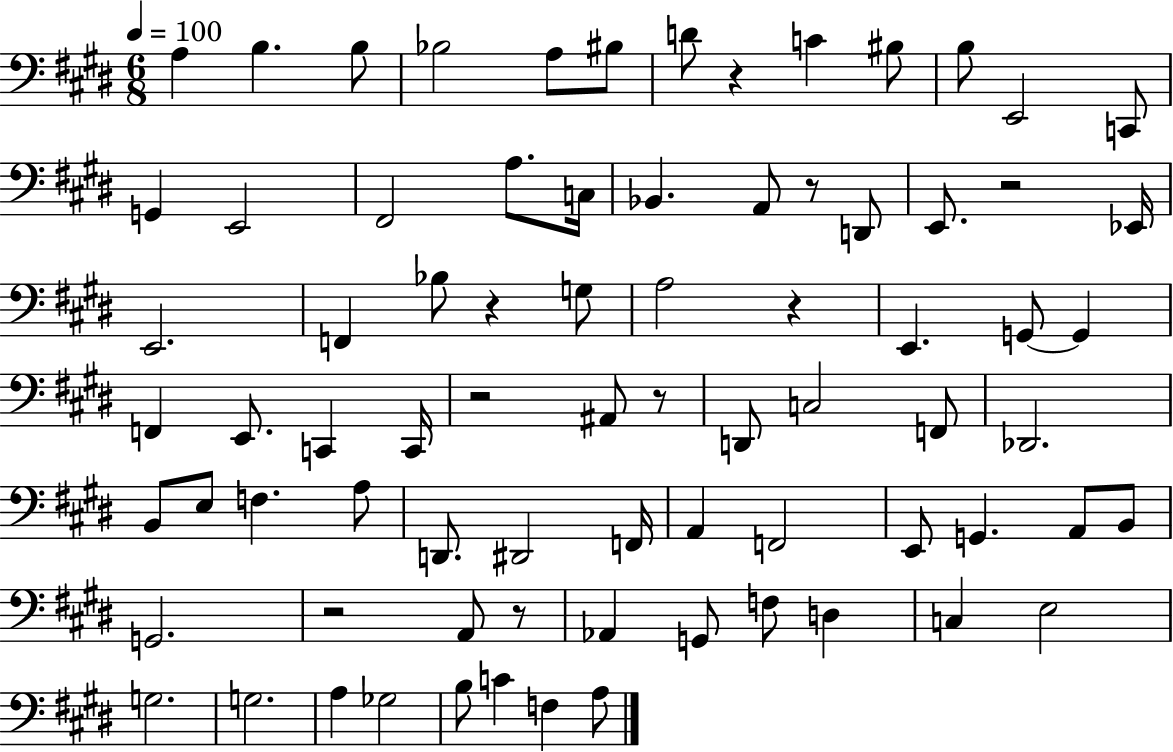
A3/q B3/q. B3/e Bb3/h A3/e B#3/e D4/e R/q C4/q B#3/e B3/e E2/h C2/e G2/q E2/h F#2/h A3/e. C3/s Bb2/q. A2/e R/e D2/e E2/e. R/h Eb2/s E2/h. F2/q Bb3/e R/q G3/e A3/h R/q E2/q. G2/e G2/q F2/q E2/e. C2/q C2/s R/h A#2/e R/e D2/e C3/h F2/e Db2/h. B2/e E3/e F3/q. A3/e D2/e. D#2/h F2/s A2/q F2/h E2/e G2/q. A2/e B2/e G2/h. R/h A2/e R/e Ab2/q G2/e F3/e D3/q C3/q E3/h G3/h. G3/h. A3/q Gb3/h B3/e C4/q F3/q A3/e